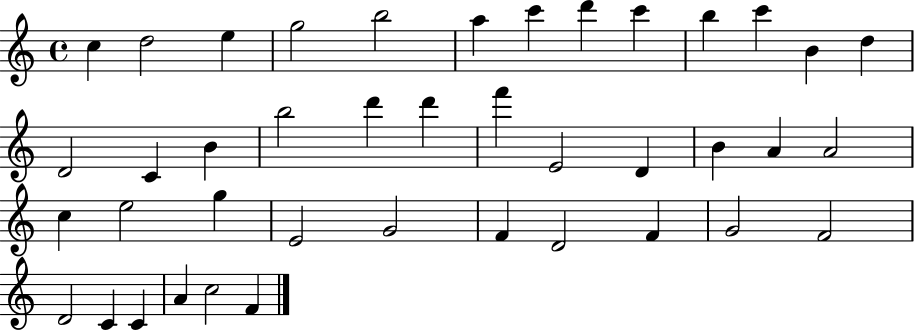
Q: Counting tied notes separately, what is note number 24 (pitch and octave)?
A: A4